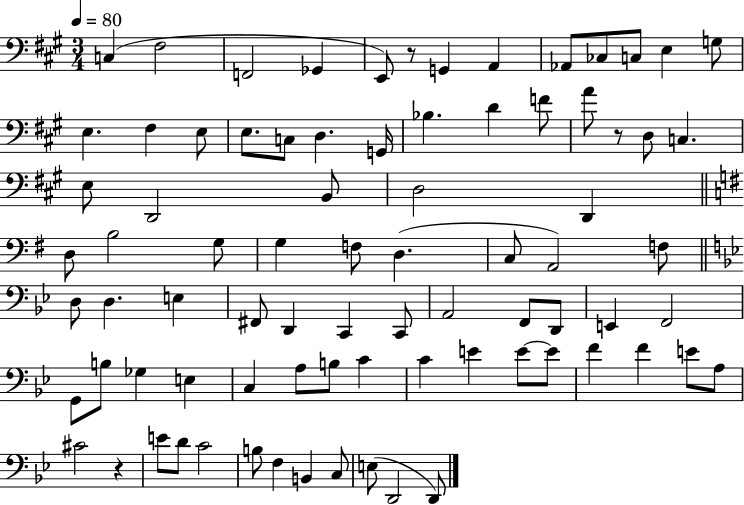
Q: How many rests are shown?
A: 3